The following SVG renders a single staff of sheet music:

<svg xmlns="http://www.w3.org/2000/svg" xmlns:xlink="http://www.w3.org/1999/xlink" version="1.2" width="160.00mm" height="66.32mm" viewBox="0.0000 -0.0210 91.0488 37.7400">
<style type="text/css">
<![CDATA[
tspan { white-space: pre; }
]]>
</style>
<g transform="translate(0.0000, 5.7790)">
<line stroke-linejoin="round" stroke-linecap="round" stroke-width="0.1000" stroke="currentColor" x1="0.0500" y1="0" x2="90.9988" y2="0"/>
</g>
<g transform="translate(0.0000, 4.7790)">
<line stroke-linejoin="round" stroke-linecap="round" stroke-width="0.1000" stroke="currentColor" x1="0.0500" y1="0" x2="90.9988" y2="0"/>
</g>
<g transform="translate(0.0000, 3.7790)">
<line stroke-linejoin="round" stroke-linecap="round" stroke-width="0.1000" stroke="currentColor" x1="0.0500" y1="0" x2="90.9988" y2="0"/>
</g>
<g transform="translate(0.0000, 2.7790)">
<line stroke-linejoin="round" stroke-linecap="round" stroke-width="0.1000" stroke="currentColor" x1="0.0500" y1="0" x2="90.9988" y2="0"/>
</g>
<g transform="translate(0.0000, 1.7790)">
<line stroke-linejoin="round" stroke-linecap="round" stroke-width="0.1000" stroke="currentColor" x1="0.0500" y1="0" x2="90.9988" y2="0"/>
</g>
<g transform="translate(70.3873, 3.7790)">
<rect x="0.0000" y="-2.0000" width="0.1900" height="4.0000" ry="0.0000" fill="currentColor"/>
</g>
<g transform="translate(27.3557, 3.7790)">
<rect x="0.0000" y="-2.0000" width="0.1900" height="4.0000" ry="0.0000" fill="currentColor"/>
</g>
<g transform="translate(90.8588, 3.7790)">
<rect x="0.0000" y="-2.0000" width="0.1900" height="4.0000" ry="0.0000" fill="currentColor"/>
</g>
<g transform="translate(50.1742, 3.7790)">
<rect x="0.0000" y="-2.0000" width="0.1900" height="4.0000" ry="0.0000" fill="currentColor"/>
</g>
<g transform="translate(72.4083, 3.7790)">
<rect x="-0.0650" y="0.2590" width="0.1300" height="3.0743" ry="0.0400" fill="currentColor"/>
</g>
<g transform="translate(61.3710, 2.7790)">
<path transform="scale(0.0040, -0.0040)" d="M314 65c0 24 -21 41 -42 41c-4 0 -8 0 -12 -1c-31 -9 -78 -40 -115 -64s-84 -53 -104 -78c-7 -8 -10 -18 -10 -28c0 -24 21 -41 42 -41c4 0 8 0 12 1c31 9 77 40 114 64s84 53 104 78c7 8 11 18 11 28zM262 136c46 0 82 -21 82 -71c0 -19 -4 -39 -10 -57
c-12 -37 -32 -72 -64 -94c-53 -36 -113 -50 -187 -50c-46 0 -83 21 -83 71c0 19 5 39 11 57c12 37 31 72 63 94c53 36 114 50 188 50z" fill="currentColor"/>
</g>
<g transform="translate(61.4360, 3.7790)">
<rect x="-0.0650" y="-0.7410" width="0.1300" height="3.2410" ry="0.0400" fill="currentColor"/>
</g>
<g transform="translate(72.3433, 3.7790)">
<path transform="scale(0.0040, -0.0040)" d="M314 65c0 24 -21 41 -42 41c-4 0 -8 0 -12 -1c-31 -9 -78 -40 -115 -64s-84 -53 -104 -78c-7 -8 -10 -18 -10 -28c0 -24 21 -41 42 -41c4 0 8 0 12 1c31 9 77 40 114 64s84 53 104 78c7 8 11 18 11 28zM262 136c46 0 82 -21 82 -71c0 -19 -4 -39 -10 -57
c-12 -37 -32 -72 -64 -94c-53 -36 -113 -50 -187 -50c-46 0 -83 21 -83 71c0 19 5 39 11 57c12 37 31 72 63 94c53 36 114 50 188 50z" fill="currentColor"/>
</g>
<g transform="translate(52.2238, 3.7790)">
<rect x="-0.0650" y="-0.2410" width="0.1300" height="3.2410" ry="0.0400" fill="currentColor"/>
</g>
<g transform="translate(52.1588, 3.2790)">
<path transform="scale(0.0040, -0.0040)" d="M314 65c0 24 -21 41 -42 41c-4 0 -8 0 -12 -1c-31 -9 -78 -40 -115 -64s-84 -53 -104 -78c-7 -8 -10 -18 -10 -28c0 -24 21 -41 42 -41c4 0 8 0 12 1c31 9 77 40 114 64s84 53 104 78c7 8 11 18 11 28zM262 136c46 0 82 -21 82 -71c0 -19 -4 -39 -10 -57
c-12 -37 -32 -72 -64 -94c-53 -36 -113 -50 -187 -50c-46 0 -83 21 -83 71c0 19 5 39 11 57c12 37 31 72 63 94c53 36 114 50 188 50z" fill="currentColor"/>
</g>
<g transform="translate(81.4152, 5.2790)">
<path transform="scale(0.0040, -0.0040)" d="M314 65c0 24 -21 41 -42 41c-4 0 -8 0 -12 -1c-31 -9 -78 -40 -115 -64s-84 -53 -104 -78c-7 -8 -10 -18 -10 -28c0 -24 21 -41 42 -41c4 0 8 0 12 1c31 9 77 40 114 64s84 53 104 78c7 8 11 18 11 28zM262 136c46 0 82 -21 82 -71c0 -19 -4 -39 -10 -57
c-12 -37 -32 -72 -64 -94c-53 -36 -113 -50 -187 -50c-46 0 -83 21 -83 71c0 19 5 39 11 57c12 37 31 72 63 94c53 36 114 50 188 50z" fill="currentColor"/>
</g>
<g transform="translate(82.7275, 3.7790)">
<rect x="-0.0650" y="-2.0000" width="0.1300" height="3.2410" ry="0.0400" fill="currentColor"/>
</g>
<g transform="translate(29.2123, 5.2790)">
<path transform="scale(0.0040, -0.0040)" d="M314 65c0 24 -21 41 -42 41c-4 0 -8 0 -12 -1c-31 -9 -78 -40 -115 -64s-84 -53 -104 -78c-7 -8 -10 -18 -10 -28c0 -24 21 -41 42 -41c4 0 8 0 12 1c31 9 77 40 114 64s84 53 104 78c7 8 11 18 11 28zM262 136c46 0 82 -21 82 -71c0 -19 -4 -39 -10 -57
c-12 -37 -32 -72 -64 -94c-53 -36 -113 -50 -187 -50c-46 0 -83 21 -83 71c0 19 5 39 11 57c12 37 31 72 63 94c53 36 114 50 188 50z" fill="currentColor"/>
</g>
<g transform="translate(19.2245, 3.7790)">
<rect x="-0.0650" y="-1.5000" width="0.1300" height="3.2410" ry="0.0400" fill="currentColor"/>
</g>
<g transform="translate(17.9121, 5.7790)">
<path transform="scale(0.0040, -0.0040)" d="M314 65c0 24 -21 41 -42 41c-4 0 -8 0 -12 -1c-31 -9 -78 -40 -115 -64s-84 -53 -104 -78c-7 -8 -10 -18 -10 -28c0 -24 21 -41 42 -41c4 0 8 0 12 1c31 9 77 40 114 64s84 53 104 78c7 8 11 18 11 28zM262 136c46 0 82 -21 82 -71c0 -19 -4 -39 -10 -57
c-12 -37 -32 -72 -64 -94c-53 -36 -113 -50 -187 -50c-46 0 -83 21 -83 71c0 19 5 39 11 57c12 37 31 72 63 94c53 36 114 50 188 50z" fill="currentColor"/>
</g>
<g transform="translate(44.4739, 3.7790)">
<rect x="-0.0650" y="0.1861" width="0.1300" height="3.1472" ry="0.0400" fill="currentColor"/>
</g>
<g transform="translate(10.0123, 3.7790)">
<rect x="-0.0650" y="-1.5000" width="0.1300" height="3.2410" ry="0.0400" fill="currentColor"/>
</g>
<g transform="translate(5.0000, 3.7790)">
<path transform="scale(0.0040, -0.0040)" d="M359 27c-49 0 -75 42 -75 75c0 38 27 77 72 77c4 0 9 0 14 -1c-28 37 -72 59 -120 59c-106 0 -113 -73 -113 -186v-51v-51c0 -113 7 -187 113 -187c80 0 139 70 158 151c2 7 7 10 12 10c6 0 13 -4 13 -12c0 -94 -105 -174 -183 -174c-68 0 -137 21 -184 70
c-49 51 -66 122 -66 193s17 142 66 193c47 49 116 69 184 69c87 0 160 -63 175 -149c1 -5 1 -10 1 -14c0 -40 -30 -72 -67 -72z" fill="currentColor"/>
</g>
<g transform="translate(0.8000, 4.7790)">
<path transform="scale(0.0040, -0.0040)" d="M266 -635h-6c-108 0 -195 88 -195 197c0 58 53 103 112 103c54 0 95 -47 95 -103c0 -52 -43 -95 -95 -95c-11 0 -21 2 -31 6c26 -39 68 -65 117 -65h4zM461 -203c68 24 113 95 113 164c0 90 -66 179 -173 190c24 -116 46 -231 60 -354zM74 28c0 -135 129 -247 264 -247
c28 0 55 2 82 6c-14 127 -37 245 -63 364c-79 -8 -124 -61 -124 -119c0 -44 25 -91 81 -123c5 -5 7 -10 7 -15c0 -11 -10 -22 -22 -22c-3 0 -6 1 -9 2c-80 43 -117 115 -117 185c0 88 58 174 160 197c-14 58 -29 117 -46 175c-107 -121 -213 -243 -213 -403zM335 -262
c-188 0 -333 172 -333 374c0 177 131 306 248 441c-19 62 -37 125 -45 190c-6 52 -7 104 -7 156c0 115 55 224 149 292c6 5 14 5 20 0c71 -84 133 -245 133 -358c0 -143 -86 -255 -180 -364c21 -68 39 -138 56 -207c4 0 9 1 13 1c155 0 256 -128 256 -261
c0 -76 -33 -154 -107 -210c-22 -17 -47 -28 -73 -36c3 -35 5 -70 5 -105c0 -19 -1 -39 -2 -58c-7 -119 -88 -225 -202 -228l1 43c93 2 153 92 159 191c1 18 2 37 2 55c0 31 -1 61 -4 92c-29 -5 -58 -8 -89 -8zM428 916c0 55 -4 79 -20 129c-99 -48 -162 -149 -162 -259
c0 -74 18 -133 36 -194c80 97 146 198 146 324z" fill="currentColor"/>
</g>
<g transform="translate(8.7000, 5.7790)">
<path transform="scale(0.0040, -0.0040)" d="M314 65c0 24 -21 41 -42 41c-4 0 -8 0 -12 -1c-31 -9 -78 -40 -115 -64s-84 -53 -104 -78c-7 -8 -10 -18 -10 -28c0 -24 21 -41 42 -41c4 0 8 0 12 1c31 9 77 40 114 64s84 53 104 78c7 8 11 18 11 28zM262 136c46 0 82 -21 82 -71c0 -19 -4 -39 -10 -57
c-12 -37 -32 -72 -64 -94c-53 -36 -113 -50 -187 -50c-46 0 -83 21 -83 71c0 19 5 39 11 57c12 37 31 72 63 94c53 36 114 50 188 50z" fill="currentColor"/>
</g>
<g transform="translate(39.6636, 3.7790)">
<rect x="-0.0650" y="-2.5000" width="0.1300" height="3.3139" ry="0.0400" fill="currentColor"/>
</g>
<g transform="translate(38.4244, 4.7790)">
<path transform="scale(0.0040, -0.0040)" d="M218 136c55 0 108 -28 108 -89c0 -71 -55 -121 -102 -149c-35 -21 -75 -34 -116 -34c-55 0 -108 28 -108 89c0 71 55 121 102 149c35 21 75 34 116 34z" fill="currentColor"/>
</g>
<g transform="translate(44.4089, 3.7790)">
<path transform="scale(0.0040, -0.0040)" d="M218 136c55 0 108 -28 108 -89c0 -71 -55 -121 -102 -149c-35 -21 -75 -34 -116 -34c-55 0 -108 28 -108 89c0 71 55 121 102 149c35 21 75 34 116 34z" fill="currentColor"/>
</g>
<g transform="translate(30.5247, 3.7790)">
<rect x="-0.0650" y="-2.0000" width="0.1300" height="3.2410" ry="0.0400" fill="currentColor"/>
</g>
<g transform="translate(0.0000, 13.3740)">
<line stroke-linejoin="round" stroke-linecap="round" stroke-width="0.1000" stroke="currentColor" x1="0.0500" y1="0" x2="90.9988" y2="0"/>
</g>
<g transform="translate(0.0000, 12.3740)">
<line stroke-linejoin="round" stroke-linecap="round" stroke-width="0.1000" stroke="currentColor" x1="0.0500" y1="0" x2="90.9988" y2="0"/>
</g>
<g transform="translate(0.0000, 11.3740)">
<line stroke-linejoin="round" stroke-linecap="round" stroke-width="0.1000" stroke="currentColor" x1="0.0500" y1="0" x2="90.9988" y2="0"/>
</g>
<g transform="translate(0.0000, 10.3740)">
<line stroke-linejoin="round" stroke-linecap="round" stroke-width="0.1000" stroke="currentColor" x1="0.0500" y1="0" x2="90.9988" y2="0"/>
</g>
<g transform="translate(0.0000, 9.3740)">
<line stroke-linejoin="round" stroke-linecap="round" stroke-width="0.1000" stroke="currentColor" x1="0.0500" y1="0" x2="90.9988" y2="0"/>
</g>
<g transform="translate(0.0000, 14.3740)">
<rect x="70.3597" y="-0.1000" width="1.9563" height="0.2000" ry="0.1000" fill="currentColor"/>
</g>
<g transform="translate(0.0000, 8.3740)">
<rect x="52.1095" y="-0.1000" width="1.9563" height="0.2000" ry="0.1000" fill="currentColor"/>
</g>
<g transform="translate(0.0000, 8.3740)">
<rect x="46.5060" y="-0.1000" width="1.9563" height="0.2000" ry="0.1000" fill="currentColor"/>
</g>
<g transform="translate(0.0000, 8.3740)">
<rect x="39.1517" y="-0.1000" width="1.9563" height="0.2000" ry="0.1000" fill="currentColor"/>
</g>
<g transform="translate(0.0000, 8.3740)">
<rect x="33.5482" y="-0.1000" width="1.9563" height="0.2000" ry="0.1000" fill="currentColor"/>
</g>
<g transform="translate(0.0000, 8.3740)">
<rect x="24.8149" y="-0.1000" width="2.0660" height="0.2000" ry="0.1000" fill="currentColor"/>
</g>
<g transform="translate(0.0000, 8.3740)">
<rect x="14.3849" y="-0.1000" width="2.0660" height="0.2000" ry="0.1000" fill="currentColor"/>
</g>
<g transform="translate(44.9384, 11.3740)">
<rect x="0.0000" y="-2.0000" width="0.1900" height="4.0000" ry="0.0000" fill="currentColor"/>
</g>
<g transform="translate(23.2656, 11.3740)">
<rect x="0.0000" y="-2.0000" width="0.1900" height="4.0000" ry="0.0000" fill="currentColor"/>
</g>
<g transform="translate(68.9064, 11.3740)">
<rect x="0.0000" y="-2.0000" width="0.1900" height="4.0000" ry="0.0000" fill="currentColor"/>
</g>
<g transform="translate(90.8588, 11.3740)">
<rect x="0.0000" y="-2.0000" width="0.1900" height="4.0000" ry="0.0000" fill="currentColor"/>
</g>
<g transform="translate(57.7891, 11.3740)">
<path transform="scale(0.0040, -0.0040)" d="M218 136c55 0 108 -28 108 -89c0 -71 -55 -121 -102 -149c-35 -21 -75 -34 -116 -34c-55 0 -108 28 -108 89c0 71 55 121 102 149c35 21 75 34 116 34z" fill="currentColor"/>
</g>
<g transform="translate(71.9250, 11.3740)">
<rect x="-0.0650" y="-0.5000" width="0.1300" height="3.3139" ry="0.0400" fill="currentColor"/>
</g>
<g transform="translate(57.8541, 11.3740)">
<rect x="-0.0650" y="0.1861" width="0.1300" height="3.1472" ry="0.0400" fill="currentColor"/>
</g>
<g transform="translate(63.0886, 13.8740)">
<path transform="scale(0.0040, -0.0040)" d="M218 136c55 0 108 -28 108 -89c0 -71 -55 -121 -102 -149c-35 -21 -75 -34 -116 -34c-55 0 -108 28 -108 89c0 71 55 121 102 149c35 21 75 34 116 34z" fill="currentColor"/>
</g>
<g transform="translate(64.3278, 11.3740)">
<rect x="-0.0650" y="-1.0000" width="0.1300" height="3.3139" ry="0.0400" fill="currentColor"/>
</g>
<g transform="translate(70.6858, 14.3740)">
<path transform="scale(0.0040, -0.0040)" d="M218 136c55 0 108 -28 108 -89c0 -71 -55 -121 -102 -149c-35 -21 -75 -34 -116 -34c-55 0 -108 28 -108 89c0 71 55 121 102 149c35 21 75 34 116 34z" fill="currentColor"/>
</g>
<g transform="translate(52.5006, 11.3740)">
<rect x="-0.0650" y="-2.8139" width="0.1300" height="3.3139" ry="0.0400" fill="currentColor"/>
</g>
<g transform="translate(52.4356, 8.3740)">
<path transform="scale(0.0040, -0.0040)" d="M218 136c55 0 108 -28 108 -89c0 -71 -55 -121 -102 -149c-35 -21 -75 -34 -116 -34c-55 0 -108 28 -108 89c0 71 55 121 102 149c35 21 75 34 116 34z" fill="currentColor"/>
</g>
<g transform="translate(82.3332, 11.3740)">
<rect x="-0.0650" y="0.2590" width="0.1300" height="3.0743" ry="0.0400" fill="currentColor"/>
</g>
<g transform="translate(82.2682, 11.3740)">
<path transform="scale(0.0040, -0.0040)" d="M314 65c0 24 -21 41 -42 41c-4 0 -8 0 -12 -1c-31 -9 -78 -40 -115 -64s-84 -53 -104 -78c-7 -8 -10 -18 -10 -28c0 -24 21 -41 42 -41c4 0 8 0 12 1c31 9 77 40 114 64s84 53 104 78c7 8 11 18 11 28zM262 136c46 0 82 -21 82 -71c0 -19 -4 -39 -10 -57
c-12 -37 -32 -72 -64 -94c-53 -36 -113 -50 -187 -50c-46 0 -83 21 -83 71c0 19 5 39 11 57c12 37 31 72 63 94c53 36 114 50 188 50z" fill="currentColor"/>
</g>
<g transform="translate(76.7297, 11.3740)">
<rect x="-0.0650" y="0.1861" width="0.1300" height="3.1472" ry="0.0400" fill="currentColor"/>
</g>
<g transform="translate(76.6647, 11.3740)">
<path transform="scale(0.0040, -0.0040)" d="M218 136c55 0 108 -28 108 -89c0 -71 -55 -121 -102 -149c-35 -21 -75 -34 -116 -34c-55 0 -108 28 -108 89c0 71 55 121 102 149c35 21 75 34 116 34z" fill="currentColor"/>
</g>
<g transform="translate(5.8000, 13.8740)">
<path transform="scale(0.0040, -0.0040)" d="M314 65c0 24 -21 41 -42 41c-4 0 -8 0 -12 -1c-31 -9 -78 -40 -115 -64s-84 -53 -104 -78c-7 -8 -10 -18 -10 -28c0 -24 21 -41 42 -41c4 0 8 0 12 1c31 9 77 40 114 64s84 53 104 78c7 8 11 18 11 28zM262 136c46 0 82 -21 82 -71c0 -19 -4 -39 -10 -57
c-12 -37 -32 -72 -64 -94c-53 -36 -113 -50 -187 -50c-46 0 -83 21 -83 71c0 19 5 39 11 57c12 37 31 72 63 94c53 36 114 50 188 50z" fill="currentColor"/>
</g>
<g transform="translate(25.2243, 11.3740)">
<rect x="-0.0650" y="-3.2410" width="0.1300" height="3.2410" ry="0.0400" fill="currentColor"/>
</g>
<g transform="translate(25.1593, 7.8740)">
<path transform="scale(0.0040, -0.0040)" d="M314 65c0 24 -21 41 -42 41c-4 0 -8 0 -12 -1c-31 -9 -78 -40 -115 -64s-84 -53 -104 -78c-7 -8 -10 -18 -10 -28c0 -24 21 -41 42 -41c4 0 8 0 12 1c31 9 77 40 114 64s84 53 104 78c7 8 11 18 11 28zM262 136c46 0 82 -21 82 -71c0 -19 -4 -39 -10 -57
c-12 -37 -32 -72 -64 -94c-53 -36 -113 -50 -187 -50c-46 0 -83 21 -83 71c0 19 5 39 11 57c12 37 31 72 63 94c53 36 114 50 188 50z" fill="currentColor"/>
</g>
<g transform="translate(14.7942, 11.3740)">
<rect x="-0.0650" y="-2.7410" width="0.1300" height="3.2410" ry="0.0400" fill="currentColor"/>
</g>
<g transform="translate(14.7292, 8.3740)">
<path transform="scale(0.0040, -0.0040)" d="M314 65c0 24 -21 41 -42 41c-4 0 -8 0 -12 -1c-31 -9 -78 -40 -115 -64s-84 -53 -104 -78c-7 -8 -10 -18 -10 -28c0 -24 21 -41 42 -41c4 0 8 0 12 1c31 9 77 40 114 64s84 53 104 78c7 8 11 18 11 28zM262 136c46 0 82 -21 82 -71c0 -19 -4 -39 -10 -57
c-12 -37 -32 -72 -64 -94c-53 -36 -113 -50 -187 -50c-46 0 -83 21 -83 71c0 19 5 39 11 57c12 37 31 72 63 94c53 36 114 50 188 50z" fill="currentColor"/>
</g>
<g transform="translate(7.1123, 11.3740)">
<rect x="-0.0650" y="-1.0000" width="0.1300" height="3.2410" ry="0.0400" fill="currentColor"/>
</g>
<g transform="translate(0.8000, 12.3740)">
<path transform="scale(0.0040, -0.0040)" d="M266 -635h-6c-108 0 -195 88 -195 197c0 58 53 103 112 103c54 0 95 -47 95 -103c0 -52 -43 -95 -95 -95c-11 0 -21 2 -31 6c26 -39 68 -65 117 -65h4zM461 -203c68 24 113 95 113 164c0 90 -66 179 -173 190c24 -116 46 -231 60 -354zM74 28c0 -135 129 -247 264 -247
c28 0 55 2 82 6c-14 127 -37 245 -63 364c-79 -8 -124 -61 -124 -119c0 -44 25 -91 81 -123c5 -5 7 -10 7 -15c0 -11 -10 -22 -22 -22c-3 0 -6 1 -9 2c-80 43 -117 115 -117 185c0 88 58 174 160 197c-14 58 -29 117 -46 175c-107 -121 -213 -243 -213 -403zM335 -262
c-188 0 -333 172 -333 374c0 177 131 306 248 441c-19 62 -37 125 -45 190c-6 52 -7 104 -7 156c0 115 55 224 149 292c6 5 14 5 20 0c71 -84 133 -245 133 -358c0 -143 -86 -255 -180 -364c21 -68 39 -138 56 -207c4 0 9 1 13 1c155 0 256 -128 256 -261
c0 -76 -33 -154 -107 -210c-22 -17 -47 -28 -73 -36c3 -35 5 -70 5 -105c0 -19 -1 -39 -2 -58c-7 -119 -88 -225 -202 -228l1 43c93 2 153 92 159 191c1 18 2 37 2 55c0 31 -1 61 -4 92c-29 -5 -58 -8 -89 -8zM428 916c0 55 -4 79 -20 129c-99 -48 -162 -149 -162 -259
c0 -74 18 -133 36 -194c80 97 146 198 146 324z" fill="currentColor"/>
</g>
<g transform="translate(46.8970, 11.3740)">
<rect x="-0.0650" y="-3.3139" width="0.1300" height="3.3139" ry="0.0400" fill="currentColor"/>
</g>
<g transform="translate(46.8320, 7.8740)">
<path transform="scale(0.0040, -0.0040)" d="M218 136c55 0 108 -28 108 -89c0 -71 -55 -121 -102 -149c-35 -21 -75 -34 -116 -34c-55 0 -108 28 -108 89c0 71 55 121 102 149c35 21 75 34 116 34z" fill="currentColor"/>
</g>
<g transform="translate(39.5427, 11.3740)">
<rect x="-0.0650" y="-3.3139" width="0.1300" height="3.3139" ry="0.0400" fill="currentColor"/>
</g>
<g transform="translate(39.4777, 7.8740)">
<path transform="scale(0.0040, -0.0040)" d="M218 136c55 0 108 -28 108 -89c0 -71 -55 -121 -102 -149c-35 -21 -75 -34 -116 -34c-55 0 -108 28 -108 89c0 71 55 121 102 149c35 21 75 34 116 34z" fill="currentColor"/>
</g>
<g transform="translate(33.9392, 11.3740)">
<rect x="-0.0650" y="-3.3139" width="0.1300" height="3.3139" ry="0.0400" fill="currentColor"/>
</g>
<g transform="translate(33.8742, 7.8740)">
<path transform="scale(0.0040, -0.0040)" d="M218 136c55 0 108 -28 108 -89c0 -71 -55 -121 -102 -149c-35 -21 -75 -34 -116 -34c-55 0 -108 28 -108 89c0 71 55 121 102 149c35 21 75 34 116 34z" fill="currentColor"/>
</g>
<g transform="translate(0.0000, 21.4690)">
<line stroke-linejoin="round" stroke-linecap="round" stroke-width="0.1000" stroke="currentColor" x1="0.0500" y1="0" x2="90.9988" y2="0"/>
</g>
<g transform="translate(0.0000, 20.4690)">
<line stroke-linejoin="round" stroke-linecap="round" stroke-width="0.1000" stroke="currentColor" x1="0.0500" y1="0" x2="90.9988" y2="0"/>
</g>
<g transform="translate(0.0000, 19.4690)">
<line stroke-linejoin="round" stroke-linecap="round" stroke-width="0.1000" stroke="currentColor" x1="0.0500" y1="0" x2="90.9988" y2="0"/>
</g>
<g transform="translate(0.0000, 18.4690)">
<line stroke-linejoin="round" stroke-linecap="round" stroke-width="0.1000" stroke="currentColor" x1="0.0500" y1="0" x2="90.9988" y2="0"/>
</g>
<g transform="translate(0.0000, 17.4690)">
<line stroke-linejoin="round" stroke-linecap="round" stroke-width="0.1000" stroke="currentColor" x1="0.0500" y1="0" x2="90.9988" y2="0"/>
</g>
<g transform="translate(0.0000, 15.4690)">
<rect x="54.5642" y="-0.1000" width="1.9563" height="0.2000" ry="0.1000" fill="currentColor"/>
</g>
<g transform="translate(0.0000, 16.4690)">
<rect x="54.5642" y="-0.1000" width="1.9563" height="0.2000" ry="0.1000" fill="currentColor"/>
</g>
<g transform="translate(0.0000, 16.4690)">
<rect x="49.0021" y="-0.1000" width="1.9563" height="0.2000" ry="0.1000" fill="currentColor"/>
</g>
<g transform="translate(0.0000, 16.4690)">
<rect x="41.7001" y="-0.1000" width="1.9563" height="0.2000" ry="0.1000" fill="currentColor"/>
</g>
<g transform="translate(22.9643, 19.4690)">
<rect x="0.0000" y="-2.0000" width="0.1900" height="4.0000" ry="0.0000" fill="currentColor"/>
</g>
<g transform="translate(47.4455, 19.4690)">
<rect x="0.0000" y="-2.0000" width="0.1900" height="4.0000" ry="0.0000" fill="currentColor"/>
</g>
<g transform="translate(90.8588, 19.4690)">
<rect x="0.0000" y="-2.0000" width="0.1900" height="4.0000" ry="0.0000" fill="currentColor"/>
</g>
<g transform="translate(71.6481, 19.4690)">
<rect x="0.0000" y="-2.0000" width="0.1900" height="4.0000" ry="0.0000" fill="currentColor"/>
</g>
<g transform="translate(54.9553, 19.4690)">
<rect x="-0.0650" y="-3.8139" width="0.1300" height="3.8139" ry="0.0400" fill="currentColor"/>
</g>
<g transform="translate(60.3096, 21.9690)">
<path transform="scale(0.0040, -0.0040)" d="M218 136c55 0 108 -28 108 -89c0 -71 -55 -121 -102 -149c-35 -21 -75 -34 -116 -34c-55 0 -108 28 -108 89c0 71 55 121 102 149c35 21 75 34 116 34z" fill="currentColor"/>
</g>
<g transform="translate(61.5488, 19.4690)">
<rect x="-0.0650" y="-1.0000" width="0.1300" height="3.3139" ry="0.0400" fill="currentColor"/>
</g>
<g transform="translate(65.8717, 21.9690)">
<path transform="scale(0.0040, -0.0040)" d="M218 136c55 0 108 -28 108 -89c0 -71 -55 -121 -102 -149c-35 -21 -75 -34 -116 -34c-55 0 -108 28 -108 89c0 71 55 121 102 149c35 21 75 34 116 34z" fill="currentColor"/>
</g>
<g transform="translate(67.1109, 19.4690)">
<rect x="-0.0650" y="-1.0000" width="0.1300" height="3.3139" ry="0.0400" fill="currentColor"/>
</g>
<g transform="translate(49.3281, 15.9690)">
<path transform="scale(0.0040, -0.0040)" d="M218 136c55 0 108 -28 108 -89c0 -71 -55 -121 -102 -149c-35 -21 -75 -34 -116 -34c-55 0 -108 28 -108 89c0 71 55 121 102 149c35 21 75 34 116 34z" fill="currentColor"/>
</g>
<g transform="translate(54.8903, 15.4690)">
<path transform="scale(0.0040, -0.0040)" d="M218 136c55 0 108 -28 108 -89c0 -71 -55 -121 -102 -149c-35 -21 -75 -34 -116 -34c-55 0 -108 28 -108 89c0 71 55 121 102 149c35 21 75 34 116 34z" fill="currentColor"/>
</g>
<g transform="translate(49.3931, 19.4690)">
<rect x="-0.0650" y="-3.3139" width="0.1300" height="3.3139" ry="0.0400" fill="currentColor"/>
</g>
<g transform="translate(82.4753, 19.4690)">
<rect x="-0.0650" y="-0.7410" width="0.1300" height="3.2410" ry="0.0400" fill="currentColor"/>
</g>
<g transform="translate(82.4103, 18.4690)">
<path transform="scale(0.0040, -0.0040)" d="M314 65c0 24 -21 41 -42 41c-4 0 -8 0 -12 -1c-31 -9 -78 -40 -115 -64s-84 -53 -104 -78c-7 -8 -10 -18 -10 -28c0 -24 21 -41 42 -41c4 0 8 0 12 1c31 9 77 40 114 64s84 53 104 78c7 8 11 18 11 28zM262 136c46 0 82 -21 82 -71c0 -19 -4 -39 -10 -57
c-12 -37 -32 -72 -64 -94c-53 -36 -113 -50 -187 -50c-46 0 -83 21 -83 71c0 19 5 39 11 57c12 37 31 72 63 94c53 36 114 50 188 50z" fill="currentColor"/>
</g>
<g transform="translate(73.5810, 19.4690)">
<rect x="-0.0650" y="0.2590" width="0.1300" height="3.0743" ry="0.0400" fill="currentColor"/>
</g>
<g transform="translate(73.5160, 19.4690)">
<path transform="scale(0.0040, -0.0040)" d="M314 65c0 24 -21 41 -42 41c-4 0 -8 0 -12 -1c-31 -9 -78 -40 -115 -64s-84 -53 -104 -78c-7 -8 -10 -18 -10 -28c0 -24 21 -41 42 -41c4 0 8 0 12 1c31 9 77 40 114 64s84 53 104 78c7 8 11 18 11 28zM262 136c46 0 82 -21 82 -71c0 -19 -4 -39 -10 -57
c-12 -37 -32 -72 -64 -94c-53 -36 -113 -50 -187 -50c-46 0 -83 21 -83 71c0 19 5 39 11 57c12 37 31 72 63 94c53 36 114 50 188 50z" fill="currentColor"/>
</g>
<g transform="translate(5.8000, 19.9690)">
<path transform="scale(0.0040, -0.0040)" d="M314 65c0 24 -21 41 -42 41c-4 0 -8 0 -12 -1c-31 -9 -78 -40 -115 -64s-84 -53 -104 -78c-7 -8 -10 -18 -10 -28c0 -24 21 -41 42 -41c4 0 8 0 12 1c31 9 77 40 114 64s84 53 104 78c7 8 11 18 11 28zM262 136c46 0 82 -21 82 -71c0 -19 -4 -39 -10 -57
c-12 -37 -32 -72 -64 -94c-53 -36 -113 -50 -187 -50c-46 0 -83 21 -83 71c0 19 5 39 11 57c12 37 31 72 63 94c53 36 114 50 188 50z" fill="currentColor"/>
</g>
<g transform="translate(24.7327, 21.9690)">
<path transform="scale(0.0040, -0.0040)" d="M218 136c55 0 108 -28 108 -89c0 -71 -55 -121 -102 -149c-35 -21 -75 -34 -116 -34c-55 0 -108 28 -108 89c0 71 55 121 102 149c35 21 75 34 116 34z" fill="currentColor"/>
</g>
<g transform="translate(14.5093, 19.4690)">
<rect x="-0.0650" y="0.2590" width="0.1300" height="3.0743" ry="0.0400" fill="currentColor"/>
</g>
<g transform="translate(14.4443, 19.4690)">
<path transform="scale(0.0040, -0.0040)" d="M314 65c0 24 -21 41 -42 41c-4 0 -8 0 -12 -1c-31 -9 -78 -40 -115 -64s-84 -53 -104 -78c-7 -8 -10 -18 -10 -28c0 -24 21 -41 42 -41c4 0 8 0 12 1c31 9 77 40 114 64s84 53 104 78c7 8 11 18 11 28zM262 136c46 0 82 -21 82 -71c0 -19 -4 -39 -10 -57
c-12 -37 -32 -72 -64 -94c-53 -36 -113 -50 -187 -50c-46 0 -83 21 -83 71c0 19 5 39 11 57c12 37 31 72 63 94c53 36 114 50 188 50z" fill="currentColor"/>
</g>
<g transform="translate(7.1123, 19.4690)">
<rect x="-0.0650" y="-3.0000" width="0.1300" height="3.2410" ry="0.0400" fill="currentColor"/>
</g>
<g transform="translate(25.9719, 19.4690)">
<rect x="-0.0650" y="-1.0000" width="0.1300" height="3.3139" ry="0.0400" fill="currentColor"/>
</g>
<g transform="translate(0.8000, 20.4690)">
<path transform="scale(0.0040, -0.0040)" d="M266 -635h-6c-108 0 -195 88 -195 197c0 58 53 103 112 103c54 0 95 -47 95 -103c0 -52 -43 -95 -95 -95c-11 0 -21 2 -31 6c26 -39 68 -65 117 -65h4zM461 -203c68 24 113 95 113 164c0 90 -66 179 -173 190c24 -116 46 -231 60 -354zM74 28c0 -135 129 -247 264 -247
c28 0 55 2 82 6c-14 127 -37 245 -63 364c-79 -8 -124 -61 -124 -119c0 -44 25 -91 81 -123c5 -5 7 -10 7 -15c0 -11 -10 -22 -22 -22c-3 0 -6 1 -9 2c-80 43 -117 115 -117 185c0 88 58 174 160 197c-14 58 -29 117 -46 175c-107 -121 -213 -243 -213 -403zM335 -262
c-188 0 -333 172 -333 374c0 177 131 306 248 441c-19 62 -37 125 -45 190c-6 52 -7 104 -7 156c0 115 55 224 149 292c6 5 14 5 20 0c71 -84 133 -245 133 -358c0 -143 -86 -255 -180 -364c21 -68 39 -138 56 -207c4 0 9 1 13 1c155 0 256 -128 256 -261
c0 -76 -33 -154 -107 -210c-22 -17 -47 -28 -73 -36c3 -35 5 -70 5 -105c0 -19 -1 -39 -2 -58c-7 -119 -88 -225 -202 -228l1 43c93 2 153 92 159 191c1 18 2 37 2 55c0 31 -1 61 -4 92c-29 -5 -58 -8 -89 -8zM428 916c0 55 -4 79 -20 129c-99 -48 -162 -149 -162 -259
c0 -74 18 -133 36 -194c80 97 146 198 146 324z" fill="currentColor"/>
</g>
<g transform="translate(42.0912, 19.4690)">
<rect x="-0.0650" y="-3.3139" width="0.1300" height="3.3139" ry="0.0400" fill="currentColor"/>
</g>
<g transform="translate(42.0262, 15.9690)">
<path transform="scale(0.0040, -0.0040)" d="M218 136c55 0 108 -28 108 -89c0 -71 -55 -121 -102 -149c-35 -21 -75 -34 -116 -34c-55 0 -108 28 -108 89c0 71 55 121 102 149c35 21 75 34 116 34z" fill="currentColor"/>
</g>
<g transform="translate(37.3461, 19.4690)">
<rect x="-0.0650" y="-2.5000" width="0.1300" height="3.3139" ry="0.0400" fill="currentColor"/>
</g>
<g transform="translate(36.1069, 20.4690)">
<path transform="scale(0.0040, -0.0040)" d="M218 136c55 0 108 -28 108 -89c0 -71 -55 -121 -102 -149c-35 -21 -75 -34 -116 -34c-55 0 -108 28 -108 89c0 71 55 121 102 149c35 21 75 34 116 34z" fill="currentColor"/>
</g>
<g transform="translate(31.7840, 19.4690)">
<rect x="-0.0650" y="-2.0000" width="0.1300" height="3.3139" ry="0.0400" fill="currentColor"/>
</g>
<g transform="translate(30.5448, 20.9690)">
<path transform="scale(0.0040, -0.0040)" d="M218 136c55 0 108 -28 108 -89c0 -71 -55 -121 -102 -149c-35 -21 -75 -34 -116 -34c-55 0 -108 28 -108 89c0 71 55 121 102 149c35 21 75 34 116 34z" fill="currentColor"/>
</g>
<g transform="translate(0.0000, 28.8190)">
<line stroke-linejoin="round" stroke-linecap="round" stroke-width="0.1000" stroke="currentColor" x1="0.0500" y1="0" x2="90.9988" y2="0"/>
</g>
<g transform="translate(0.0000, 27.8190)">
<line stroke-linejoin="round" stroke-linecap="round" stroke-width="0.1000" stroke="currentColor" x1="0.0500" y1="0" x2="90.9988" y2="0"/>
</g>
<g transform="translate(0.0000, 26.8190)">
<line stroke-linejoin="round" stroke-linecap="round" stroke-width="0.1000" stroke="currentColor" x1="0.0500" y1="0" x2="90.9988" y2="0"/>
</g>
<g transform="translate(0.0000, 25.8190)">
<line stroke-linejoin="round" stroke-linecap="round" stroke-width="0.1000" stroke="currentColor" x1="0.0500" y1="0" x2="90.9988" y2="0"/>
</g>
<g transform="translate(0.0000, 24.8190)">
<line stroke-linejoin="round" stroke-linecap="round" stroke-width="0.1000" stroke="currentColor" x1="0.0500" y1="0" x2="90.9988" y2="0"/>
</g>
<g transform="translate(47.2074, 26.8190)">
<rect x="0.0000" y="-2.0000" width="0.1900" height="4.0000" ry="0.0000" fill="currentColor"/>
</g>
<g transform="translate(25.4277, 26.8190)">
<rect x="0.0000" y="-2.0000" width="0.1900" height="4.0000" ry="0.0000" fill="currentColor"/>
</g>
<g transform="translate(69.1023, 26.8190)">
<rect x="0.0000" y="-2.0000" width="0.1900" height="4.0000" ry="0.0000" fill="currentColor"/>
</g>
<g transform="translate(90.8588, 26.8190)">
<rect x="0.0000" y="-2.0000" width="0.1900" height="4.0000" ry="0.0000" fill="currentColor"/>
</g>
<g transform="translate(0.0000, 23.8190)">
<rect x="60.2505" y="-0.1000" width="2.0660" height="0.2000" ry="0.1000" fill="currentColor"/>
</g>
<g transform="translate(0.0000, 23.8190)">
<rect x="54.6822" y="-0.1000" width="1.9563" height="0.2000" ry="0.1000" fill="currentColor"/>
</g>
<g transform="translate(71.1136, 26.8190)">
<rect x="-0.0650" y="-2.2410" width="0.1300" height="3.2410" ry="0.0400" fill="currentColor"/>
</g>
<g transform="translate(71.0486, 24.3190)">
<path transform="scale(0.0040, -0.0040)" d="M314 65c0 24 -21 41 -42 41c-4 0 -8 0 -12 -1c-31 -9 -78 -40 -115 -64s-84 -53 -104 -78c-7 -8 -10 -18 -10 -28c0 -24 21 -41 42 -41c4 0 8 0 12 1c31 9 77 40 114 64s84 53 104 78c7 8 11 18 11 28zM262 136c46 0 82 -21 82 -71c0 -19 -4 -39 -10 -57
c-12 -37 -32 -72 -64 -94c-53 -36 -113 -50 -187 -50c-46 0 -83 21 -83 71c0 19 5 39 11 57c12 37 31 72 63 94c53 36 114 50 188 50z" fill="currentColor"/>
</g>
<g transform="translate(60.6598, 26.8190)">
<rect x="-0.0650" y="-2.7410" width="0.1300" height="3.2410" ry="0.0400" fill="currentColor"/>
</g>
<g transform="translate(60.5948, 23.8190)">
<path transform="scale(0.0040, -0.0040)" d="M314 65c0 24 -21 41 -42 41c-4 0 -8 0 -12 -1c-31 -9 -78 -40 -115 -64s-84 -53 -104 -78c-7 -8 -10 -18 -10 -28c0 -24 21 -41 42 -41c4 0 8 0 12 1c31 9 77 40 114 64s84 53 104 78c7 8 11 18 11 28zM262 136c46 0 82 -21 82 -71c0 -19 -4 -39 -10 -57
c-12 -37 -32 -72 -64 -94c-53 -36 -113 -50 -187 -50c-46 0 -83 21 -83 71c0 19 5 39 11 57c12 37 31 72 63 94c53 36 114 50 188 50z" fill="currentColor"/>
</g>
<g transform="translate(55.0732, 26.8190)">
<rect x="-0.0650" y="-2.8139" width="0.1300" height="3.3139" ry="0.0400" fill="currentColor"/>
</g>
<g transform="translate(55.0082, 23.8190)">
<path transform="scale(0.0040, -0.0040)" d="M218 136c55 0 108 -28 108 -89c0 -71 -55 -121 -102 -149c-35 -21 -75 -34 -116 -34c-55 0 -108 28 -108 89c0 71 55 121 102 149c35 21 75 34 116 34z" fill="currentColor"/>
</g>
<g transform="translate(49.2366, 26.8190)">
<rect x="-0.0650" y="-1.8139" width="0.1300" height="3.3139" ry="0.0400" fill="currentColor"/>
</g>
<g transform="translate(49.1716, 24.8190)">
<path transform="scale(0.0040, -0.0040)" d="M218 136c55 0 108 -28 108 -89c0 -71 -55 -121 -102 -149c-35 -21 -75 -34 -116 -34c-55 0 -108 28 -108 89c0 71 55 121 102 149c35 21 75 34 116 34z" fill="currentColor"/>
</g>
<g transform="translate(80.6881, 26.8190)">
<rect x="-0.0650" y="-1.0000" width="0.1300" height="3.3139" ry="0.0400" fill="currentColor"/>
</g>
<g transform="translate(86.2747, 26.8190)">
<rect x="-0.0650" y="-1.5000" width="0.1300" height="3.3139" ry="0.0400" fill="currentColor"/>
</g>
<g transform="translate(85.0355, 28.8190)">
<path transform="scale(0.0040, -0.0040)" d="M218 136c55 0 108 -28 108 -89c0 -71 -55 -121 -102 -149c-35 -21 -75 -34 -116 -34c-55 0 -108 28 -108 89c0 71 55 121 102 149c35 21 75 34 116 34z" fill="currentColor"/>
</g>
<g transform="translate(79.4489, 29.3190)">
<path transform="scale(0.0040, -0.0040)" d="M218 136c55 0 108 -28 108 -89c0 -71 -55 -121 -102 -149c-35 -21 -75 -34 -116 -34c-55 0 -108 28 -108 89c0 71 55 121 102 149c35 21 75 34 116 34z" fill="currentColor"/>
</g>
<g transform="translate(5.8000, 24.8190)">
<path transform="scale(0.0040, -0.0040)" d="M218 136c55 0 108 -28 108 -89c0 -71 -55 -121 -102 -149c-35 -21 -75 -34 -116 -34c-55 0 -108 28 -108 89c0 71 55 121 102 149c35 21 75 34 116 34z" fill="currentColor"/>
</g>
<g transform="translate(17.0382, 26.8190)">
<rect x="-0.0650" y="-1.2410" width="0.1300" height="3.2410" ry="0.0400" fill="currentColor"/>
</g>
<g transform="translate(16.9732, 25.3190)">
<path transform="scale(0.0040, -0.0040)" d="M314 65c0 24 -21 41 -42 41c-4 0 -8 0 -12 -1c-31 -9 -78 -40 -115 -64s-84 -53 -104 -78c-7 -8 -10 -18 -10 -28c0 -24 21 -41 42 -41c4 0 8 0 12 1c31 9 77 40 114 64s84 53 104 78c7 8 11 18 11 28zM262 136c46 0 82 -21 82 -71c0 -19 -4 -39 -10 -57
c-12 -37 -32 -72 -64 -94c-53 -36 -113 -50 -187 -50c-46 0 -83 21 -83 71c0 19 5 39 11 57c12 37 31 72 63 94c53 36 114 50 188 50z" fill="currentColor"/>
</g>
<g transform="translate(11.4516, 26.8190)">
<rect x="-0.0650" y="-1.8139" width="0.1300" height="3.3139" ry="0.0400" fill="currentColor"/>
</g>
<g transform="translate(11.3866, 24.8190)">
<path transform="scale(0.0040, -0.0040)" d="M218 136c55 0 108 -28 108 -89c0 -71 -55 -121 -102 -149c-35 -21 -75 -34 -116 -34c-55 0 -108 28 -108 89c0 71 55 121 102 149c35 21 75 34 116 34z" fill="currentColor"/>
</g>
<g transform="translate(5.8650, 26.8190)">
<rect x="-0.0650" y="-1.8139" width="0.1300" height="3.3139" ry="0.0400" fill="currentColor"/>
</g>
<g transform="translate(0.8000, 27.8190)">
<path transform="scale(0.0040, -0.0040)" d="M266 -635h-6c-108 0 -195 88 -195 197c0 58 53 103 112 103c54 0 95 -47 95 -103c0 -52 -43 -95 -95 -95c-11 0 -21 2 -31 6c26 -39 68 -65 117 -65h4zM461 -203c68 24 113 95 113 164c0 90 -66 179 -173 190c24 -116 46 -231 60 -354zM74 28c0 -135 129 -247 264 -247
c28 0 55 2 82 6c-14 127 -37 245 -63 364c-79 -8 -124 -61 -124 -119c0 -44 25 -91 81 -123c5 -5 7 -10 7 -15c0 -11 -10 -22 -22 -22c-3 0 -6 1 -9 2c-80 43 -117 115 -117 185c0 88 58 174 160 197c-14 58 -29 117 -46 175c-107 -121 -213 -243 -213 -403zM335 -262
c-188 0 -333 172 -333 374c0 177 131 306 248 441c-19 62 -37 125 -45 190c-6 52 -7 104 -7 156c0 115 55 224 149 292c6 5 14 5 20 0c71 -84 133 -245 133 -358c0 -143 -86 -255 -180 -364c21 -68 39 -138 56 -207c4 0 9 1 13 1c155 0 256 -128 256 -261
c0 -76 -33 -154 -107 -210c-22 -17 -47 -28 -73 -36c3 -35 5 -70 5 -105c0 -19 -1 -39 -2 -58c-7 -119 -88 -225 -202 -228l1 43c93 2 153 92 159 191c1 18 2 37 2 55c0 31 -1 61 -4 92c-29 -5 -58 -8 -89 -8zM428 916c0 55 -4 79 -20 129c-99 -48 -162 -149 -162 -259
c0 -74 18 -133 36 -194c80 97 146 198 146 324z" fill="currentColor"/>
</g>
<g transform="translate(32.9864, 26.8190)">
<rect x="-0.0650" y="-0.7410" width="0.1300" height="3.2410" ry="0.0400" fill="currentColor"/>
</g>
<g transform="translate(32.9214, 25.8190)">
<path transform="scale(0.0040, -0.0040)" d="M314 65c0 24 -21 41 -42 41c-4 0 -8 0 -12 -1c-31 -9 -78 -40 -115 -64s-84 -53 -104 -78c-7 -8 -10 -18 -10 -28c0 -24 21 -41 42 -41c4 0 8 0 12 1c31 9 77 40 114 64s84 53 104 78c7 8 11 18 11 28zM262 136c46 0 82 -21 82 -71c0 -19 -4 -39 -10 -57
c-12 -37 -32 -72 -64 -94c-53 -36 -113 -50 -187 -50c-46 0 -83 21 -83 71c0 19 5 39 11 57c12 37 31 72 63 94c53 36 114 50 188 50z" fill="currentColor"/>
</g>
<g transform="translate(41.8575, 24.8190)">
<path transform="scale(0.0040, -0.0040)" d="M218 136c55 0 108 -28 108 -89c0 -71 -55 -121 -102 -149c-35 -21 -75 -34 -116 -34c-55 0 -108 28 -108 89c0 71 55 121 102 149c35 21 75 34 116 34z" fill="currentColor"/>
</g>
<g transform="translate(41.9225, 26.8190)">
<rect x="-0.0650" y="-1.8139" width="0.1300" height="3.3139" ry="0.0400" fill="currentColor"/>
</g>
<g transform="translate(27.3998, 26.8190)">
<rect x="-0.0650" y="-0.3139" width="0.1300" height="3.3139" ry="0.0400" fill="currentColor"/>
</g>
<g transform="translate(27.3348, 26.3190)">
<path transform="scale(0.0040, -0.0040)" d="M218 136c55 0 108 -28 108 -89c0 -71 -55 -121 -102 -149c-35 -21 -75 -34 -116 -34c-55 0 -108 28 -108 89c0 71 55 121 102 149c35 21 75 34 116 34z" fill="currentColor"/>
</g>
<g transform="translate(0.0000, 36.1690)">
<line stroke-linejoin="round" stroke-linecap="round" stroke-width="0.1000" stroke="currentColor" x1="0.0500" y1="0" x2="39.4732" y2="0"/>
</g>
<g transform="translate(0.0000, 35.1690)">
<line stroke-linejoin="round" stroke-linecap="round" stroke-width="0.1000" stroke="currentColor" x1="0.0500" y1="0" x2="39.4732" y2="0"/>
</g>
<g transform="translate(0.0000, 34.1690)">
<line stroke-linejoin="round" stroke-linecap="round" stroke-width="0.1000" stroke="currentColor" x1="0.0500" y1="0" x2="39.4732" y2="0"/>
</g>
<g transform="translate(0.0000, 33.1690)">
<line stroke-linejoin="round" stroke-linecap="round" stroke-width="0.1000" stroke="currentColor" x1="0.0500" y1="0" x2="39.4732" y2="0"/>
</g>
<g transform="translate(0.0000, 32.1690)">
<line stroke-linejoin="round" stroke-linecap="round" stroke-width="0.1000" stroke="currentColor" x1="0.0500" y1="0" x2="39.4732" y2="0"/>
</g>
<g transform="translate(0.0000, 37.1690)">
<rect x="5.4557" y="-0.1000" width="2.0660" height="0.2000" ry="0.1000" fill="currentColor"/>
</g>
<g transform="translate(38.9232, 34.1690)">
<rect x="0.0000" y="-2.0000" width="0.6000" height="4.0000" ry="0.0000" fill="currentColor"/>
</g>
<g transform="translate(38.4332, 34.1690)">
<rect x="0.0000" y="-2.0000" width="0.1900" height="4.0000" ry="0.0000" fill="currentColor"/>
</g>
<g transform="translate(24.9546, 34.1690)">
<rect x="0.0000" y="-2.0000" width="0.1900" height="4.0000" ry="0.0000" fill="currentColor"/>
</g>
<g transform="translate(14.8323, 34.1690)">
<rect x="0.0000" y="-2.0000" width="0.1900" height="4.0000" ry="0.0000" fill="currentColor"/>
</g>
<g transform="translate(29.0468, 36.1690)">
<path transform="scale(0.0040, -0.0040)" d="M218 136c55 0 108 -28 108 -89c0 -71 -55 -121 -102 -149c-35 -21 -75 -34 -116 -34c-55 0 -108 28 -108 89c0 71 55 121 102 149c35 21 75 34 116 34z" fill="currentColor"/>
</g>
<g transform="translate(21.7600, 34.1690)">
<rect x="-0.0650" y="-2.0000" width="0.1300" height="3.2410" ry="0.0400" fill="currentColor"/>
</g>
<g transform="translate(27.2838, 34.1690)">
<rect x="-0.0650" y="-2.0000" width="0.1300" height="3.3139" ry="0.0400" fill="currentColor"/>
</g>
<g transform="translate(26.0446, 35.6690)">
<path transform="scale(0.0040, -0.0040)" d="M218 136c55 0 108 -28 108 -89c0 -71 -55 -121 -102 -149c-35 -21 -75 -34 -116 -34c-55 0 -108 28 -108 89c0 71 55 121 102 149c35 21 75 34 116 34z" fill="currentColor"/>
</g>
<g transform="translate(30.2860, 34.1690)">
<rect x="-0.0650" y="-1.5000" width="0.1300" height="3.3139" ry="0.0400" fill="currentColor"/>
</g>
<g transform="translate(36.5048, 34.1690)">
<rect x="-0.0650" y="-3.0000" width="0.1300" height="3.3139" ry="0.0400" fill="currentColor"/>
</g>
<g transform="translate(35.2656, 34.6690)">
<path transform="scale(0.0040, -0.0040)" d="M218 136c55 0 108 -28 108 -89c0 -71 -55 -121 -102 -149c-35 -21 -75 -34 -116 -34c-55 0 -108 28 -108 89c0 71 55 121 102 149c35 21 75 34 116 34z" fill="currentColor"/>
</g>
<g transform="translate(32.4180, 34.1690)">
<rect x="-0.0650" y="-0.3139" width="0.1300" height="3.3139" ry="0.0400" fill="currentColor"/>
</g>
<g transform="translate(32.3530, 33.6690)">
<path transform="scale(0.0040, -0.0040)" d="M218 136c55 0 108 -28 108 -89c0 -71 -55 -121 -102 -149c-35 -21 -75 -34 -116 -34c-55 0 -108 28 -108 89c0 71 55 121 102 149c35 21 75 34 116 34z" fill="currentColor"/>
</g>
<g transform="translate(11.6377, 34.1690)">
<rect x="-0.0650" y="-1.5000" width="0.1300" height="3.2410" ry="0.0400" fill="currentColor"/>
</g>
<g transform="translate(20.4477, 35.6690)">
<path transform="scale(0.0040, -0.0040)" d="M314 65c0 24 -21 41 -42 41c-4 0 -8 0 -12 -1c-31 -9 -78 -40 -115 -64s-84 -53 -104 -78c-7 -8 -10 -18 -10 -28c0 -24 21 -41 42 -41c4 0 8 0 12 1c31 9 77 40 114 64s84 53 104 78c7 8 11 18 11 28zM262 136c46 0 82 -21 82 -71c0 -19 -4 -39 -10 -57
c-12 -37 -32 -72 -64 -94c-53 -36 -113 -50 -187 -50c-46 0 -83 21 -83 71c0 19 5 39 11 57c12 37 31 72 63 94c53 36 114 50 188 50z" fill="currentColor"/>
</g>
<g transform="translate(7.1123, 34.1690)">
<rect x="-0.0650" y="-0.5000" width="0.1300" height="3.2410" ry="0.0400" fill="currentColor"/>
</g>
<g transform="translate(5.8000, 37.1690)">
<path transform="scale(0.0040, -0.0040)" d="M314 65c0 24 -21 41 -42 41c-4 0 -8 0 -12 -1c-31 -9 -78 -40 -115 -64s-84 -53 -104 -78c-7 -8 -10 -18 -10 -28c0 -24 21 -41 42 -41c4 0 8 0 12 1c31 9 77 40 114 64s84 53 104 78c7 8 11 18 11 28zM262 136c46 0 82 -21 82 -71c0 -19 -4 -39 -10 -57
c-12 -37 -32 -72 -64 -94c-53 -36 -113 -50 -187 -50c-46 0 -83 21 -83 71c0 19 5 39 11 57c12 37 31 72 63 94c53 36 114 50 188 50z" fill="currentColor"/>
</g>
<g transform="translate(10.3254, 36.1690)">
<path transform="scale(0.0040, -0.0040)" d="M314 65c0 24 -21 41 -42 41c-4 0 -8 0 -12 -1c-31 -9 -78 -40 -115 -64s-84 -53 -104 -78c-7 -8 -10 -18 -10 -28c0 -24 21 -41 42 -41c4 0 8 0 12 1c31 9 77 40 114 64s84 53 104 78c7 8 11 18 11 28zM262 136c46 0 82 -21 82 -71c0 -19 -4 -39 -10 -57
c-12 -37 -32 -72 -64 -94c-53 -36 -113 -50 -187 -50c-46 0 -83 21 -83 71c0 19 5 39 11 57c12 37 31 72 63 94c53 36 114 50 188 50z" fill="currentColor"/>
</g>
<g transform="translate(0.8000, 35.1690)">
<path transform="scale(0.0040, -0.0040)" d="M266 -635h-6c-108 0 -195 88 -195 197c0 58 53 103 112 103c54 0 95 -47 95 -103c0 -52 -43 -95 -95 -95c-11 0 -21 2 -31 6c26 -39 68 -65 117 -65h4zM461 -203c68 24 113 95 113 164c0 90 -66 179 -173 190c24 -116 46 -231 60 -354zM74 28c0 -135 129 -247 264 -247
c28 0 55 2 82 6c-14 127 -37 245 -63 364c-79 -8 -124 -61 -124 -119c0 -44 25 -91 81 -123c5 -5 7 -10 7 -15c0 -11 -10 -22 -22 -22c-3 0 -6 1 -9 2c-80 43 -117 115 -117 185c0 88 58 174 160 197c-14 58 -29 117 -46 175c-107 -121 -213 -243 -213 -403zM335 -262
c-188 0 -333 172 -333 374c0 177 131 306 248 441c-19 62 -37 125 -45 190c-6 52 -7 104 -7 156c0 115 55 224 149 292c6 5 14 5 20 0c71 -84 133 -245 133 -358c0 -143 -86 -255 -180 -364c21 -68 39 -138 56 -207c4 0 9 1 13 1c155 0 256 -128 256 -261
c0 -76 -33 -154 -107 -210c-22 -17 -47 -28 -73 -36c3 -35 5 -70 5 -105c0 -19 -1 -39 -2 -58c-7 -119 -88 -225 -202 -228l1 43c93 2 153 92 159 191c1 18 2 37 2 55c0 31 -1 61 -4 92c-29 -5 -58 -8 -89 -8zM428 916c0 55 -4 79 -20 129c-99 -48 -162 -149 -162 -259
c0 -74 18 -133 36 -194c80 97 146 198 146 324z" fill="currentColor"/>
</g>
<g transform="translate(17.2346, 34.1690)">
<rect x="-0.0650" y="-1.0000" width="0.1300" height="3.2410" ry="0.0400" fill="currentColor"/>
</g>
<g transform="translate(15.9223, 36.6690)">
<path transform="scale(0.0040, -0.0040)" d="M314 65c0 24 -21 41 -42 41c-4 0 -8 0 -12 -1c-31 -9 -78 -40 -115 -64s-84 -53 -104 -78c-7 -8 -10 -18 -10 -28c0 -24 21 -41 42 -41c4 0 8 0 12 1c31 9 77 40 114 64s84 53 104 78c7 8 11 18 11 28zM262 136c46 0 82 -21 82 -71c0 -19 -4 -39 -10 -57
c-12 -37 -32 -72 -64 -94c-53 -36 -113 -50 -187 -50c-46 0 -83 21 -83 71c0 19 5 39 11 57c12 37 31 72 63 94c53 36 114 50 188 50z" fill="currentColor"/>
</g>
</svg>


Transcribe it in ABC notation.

X:1
T:
M:C
L:1/8
K:C
E4 E4 | F4 G2 B2 | c4 d4 | B4 F4 |
D4 a4 | b4 b2 b2 | b2 a2 B2 D2 | C2 B2 B4 |
A4 B4 | D2 F2 G2 b2 | b2 c'2 D2 D2 | B4 d4 |
f2 f2 e4 | c2 d4 f2 | f2 a2 a4 | g4 D2 E2 |
C4 E4 | D4 F4 | F2 E2 c2 A2 |]